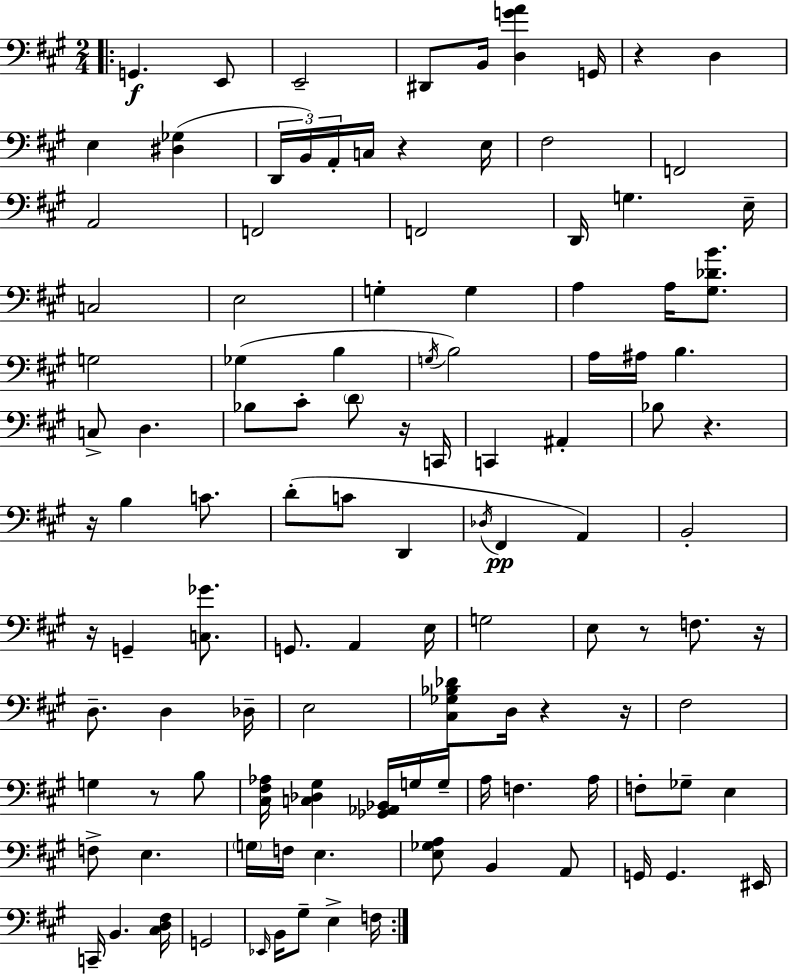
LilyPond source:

{
  \clef bass
  \numericTimeSignature
  \time 2/4
  \key a \major
  \repeat volta 2 { \bar ".|:" g,4.\f e,8 | e,2-- | dis,8 b,16 <d g' a'>4 g,16 | r4 d4 | \break e4 <dis ges>4( | \tuplet 3/2 { d,16 b,16) a,16-. } c16 r4 e16 | fis2 | f,2 | \break a,2 | f,2 | f,2 | d,16 g4. e16-- | \break c2 | e2 | g4-. g4 | a4 a16 <gis des' b'>8. | \break g2 | ges4( b4 | \acciaccatura { g16 } b2) | a16 ais16 b4. | \break c8-> d4. | bes8 cis'8-. \parenthesize d'8 r16 c,16 | c,4 ais,4-. | bes8 r4. | \break r16 b4 c'8. | d'8-.( c'8 d,4 | \acciaccatura { des16 }\pp fis,4 a,4) | b,2-. | \break r16 g,4-- <c ges'>8. | g,8. a,4 e16 | g2 | e8 r8 f8. r16 | \break d8.-- d4 des16-- | e2 | <cis ges bes des'>8 d16 r4 r16 | fis2 | \break g4 r8 b8 | <cis fis aes>16 <c des gis>4 <ges, aes, bes,>16 g16 g16-- | a16 f4. a16 | f8-. ges8-- e4 | \break f8-> e4. | \parenthesize g16 f16 e4. | <e ges a>8 b,4 a,8 | g,16 g,4. eis,16 | \break c,16-- b,4. <cis d fis>16 | g,2 | \grace { ees,16 } b,16 gis8-- e4-> f16 | }
}